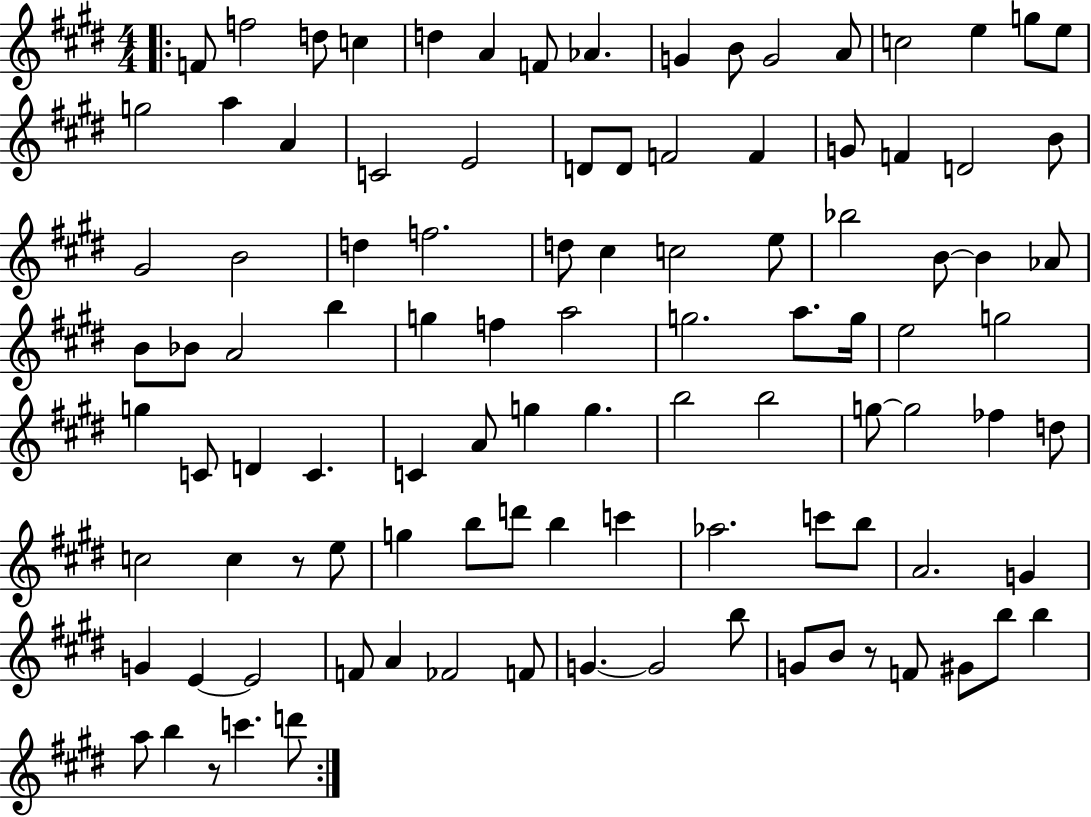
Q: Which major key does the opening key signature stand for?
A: E major